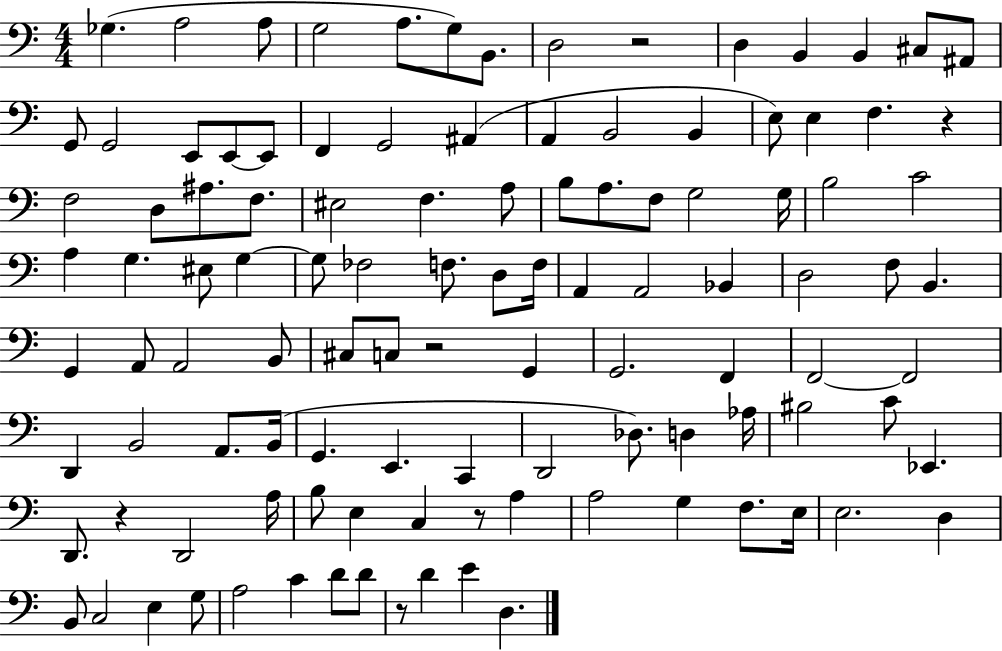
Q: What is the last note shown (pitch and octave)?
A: D3